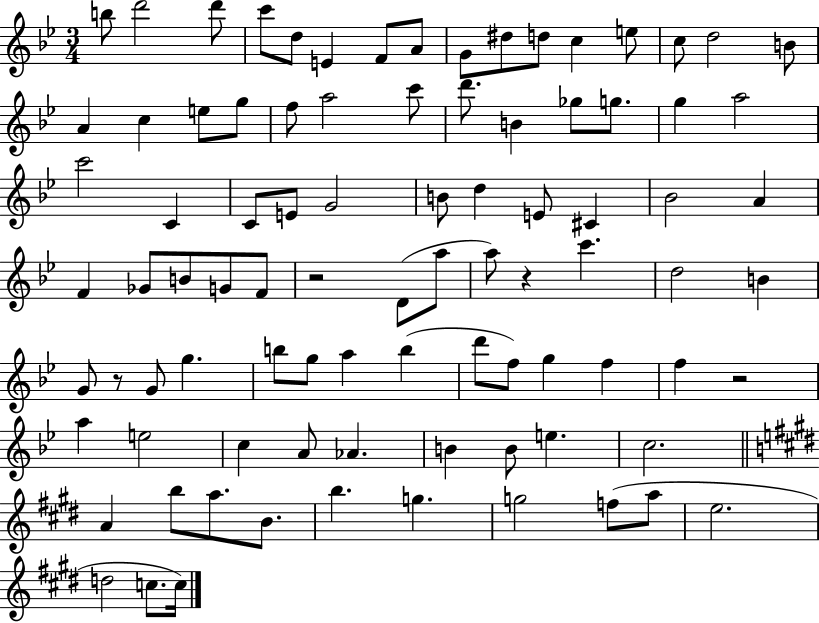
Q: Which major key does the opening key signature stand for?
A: Bb major